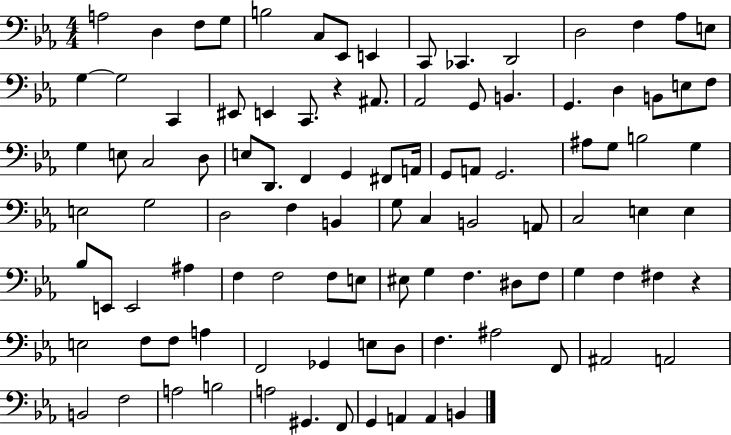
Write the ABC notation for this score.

X:1
T:
M:4/4
L:1/8
K:Eb clef=bass
=A,4 D,2 F, G, | =B,4 C, E,, =E,,2 | C,, _C,,3 D,,4 | D,4 F,2 A, =E, |
G,2- G,4 C,,2 | ^E,, =E,,2 C,,3/2 z2 ^A,,3/2 | A,,4 G,, =B,,3 | G,,3 D,2 =B,, =E, F, |
G,2 =E, C,4 D, | =E, D,,3/2 F,,2 G,,2 ^F,, =A,,/2 | G,, =A,, G,,6 | ^A, G, =B,4 G,2 |
=E,4 G,4 | D,4 F,2 =B,,2 | G, C,2 =B,,4 =A,, | C,4 =E,2 =E,2 |
B, =E,, =E,,4 ^A,2 | F,2 F,4 F, =E, | ^E, G,2 F,3 ^D, F, | G,2 F,2 ^F,2 z2 |
=E,4 F, F, =A,2 | F,,4 _G,,2 =E, D, | F,3 ^A,4 F,, | ^A,,4 =A,,4 |
=B,,4 F,4 | =A,4 =B,4 | =A,4 ^G,,3 F,, | G,,2 =A,,2 =A,,2 =B,,2 |]